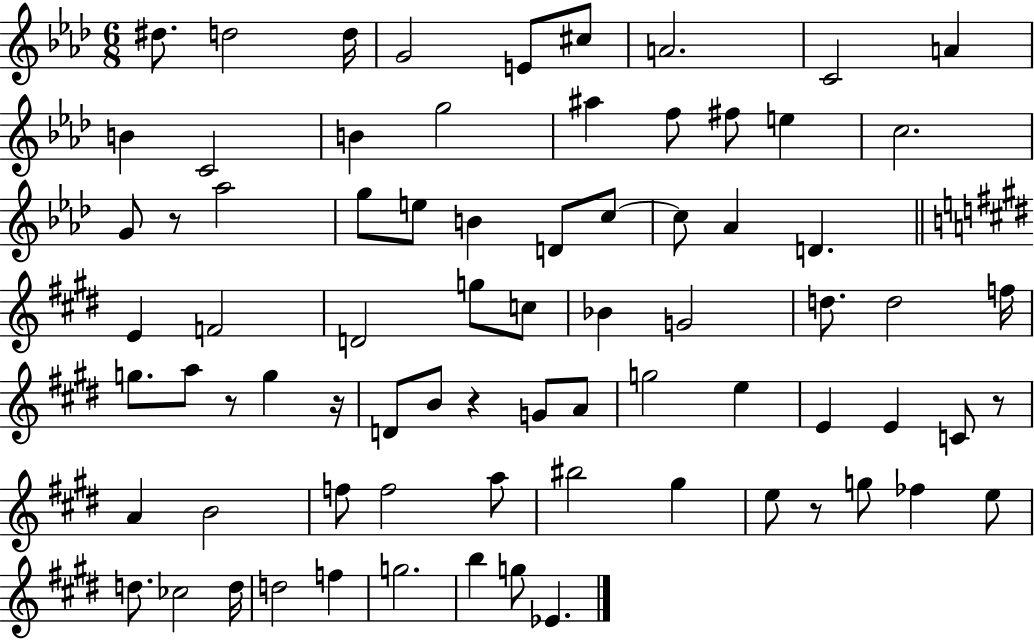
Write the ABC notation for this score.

X:1
T:
M:6/8
L:1/8
K:Ab
^d3/2 =d4 =d/2 | G4 =E ^c | =A6 | C4 =A2 |
=B2 C4 | =B2 g4 | ^a2 f ^f =e2 | c6 |
G z a4 | g =e =B2 =D c- | c A2 =D3 ||
K:E
E2 =F4 | =D4 =g =c | _B2 =G4 | =d3/2 =d4 =f/2 |
=g3/2 a z =g2 z/2 | =D B z2 =G A | =g4 e2 | E2 E2 =C z |
A2 B4 | =f =f4 a | ^b4 g2 | e z =g _f2 e |
=d3/2 _c4 =d/2 | =d4 =f2 | =g6 | b2 =g _E3 |]